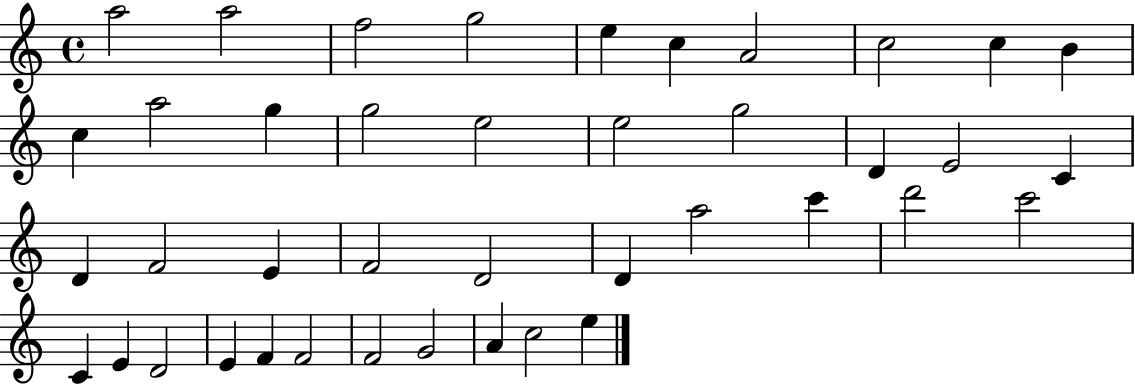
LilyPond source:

{
  \clef treble
  \time 4/4
  \defaultTimeSignature
  \key c \major
  a''2 a''2 | f''2 g''2 | e''4 c''4 a'2 | c''2 c''4 b'4 | \break c''4 a''2 g''4 | g''2 e''2 | e''2 g''2 | d'4 e'2 c'4 | \break d'4 f'2 e'4 | f'2 d'2 | d'4 a''2 c'''4 | d'''2 c'''2 | \break c'4 e'4 d'2 | e'4 f'4 f'2 | f'2 g'2 | a'4 c''2 e''4 | \break \bar "|."
}